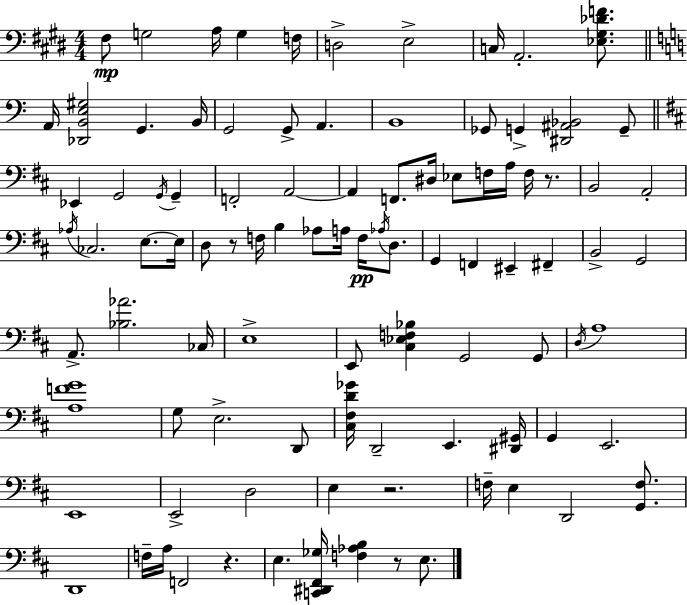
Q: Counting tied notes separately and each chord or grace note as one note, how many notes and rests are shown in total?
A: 96